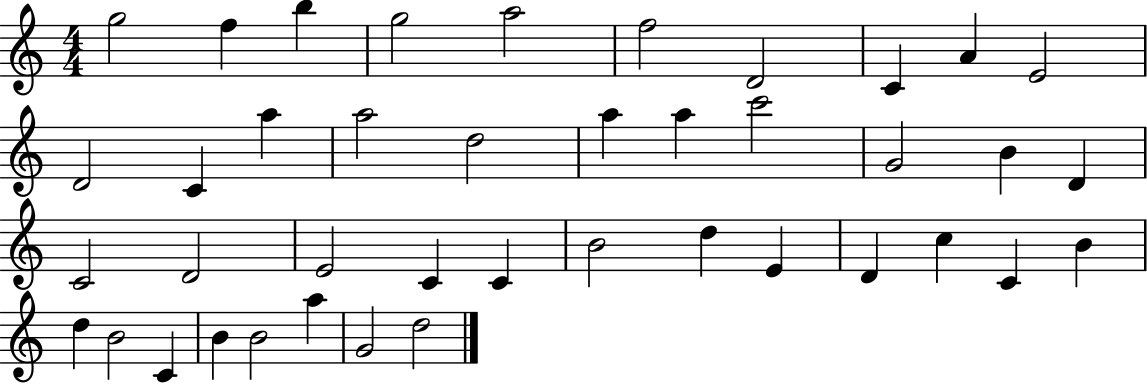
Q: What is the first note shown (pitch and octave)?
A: G5